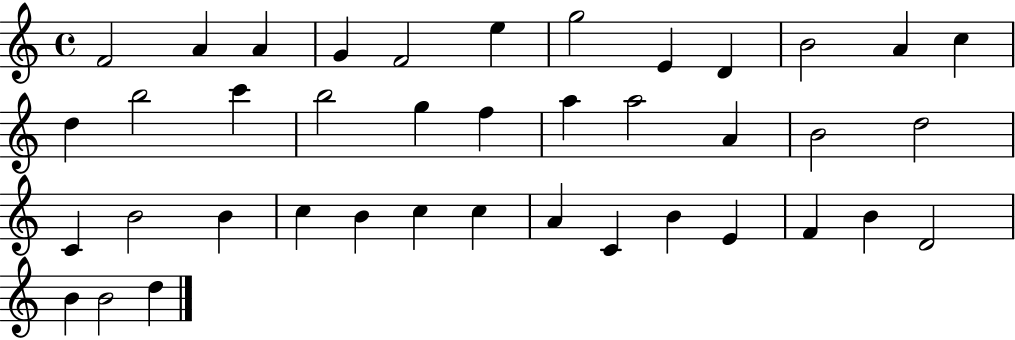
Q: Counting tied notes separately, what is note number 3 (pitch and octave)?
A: A4